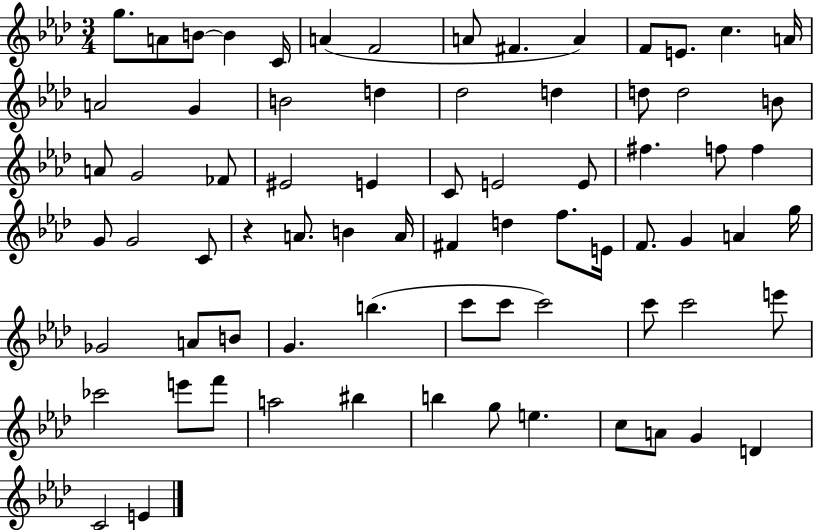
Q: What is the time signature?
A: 3/4